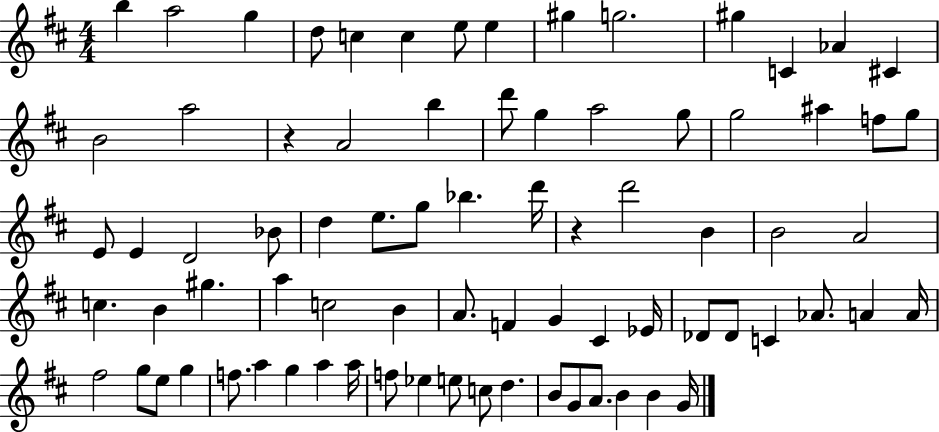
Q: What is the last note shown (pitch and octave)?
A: G4